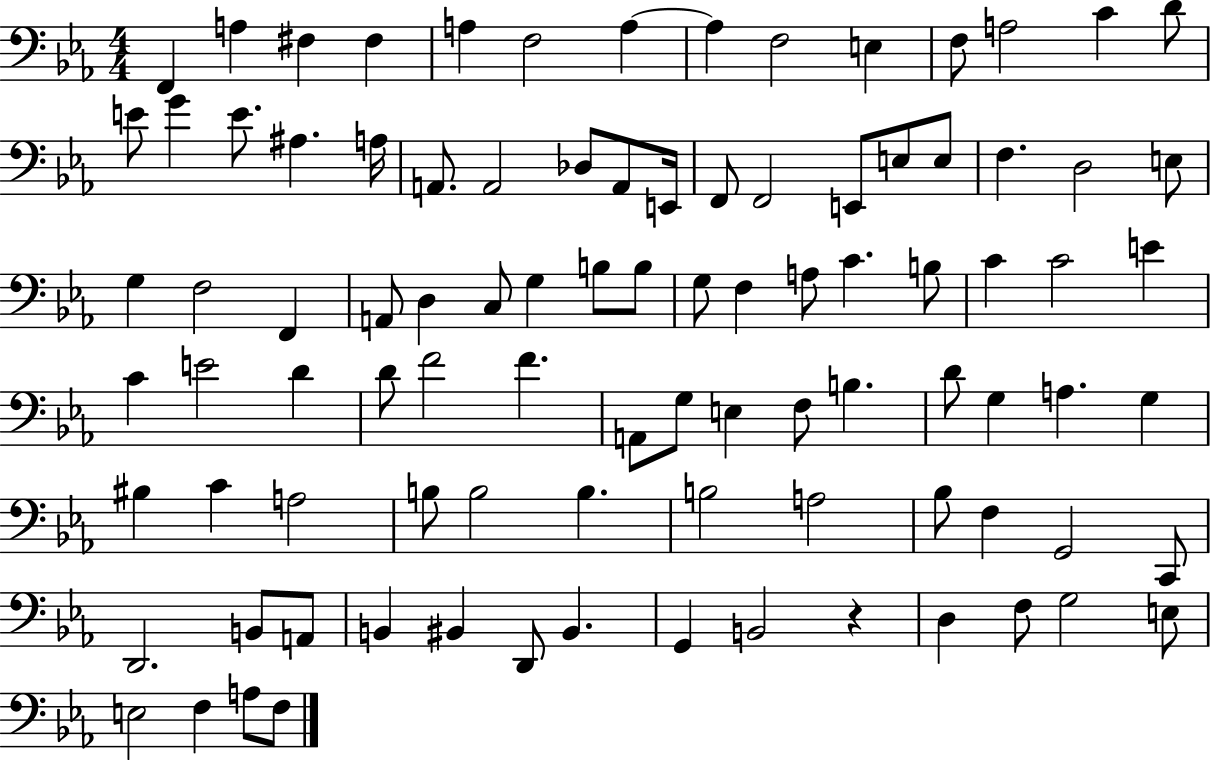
X:1
T:
M:4/4
L:1/8
K:Eb clef=bass
F,,2 =A,2 ^F,2 ^F,2 | =A,2 F,4 =A,2- | =A,2 F,4 =E,2 | F, =A,4 C2 D |
=E G2 =E3/2 ^A,3 =A,/2 | =A,,3/2 =A,,4 _D, =A,, =E,,/2 | F,, F,,4 =E,, =E, =E, | F,3 D,4 =E, |
G,2 F,4 F,,2 | =A,, D,2 C, G,2 =B, =B, | G, F,2 =A, C3 =B, | C2 C4 =E2 |
C2 =E4 D2 | D F4 F3 | =A,, G, =E,2 F, =B,3 | D G,2 =A,3 G,2 |
^B,2 C2 =A,4 | =B, =B,4 =B,3 | =B,4 =A,4 | B, F,2 G,,4 C,, |
D,,6 =B,, =A,, | =B,,2 ^B,,2 D,, ^B,,3 | G,,2 =B,,4 z2 | D,2 F, G,4 =E, |
=E,4 F,2 =A, F, |]